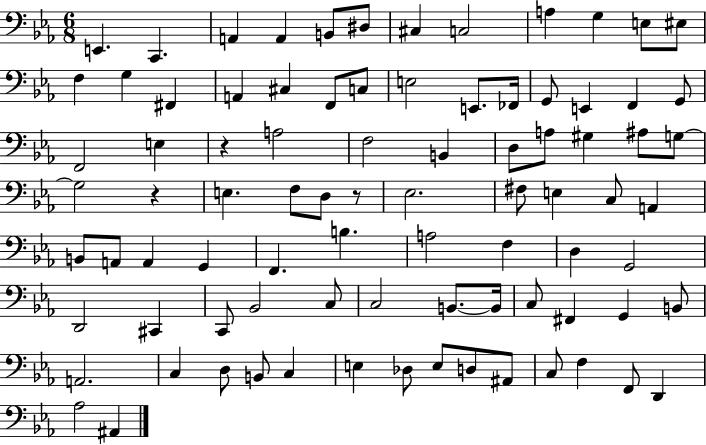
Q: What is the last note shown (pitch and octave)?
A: A#2